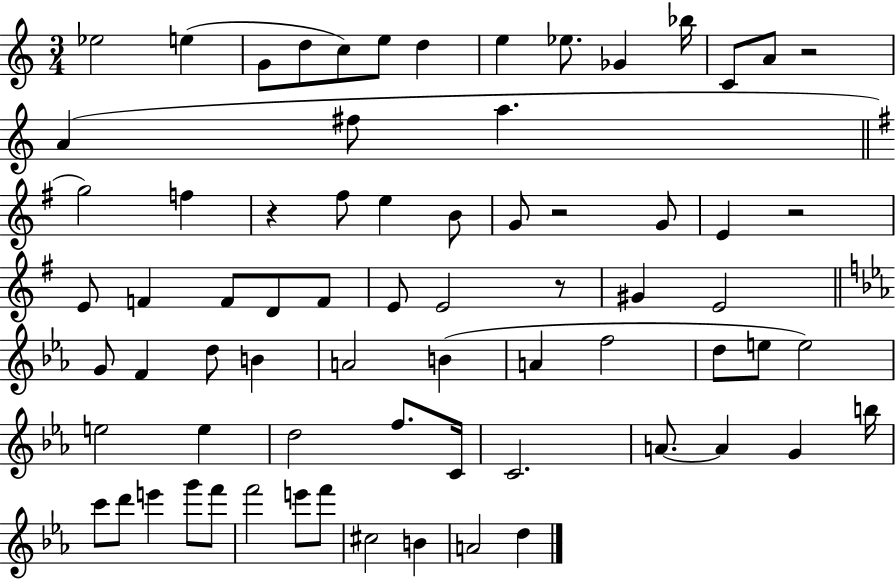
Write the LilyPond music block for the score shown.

{
  \clef treble
  \numericTimeSignature
  \time 3/4
  \key c \major
  ees''2 e''4( | g'8 d''8 c''8) e''8 d''4 | e''4 ees''8. ges'4 bes''16 | c'8 a'8 r2 | \break a'4( fis''8 a''4. | \bar "||" \break \key e \minor g''2) f''4 | r4 fis''8 e''4 b'8 | g'8 r2 g'8 | e'4 r2 | \break e'8 f'4 f'8 d'8 f'8 | e'8 e'2 r8 | gis'4 e'2 | \bar "||" \break \key c \minor g'8 f'4 d''8 b'4 | a'2 b'4( | a'4 f''2 | d''8 e''8 e''2) | \break e''2 e''4 | d''2 f''8. c'16 | c'2. | a'8.~ a'4 g'4 b''16 | \break c'''8 d'''8 e'''4 g'''8 f'''8 | f'''2 e'''8 f'''8 | cis''2 b'4 | a'2 d''4 | \break \bar "|."
}